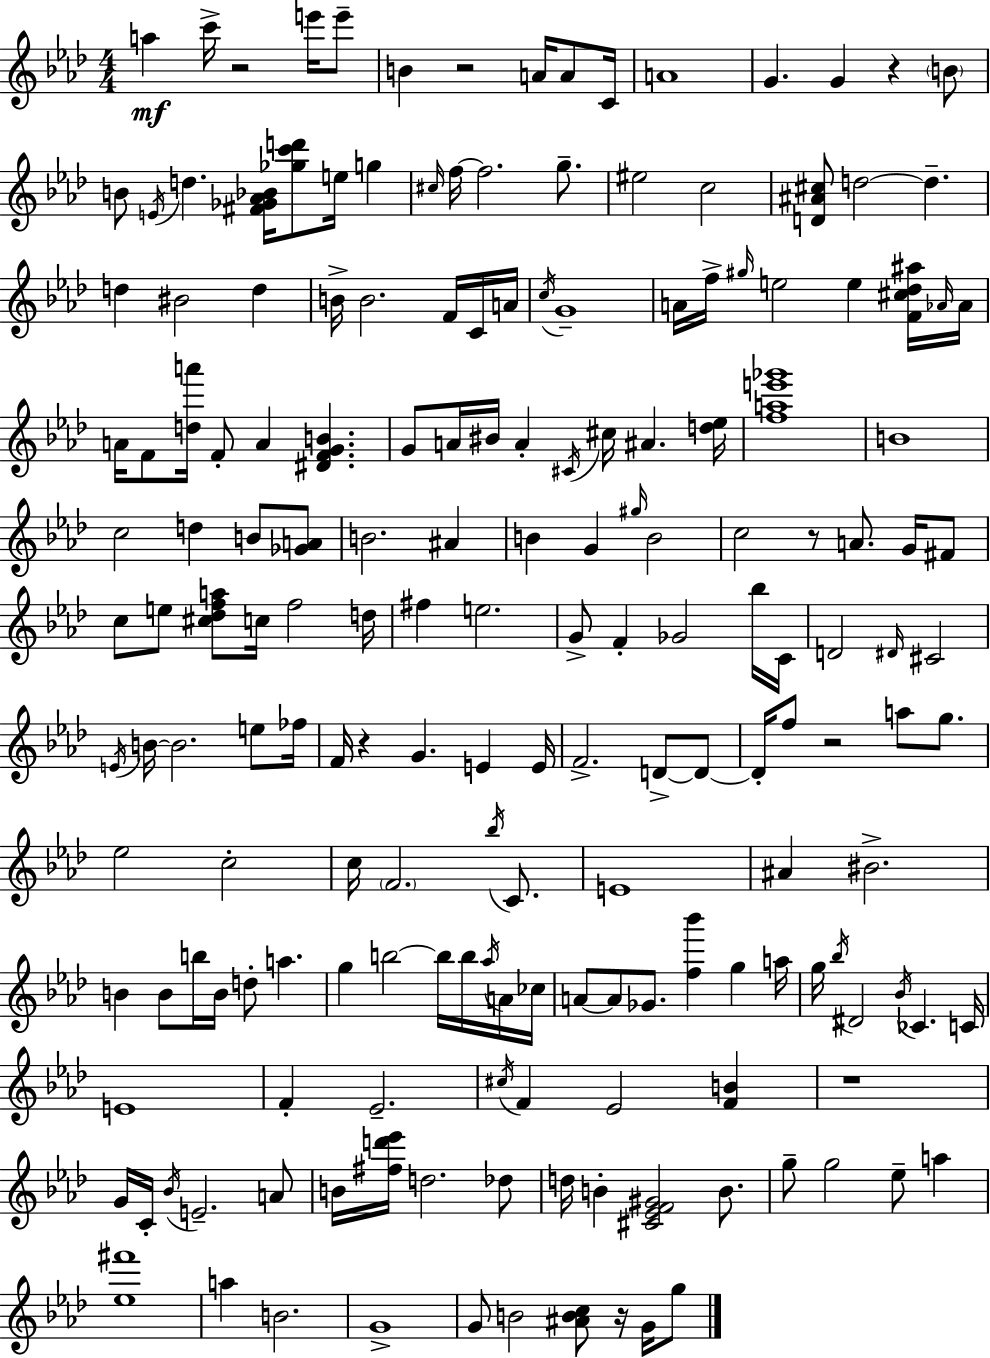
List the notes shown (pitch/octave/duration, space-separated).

A5/q C6/s R/h E6/s E6/e B4/q R/h A4/s A4/e C4/s A4/w G4/q. G4/q R/q B4/e B4/e {E4/s} D5/q. [F#4,Gb4,Ab4,Bb4]/s [Gb5,C6,D6]/e E5/s G5/q {C#5/s} F5/s F5/h. G5/e. E#5/h C5/h [D4,A#4,C#5]/e D5/h D5/q. D5/q B#4/h D5/q B4/s B4/h. F4/s C4/s A4/s {C5/s} G4/w A4/s F5/s {G#5/s} E5/h E5/q [F4,C#5,Db5,A#5]/s {Ab4/s} Ab4/s A4/s F4/e [D5,A6]/s F4/e A4/q [D#4,F4,G4,B4]/q. G4/e A4/s B#4/s A4/q {C#4/s} C#5/s A#4/q. [D5,Eb5]/s [F5,A5,E6,Gb6]/w B4/w C5/h D5/q B4/e [Gb4,A4]/e B4/h. A#4/q B4/q G4/q {G#5/s} B4/h C5/h R/e A4/e. G4/s F#4/e C5/e E5/e [C#5,Db5,F5,A5]/e C5/s F5/h D5/s F#5/q E5/h. G4/e F4/q Gb4/h Bb5/s C4/s D4/h {D#4/s} C#4/h {E4/s} B4/s B4/h. E5/e Fb5/s F4/s R/q G4/q. E4/q E4/s F4/h. D4/e D4/e D4/s F5/e R/h A5/e G5/e. Eb5/h C5/h C5/s F4/h. {Bb5/s} C4/e. E4/w A#4/q B#4/h. B4/q B4/e B5/s B4/s D5/e A5/q. G5/q B5/h B5/s B5/s {Ab5/s} A4/s Cb5/s A4/e A4/e Gb4/e. [F5,Bb6]/q G5/q A5/s G5/s {Bb5/s} D#4/h {Bb4/s} Cb4/q. C4/s E4/w F4/q Eb4/h. {C#5/s} F4/q Eb4/h [F4,B4]/q R/w G4/s C4/s {Bb4/s} E4/h. A4/e B4/s [F#5,D6,Eb6]/s D5/h. Db5/e D5/s B4/q [C#4,Eb4,F4,G#4]/h B4/e. G5/e G5/h Eb5/e A5/q [Eb5,F#6]/w A5/q B4/h. G4/w G4/e B4/h [A#4,B4,C5]/e R/s G4/s G5/e